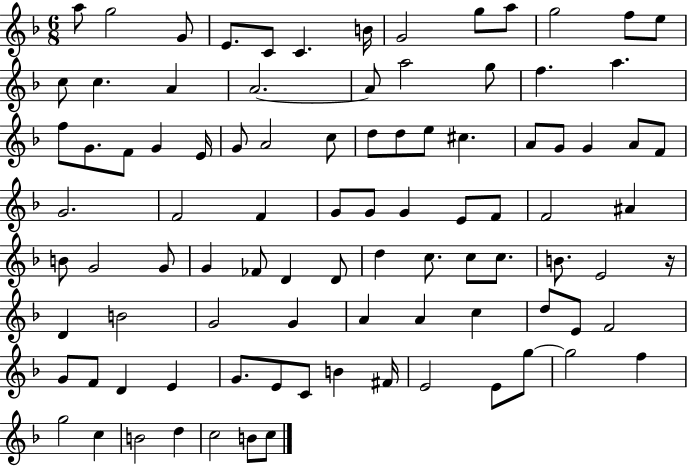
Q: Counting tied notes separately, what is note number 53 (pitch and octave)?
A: G4